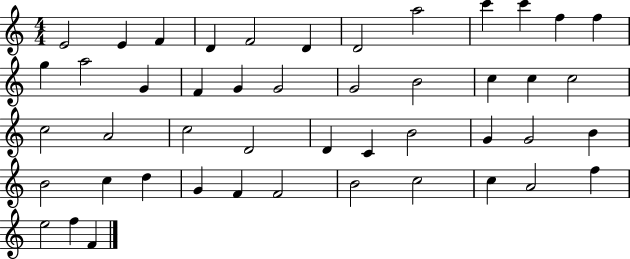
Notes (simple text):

E4/h E4/q F4/q D4/q F4/h D4/q D4/h A5/h C6/q C6/q F5/q F5/q G5/q A5/h G4/q F4/q G4/q G4/h G4/h B4/h C5/q C5/q C5/h C5/h A4/h C5/h D4/h D4/q C4/q B4/h G4/q G4/h B4/q B4/h C5/q D5/q G4/q F4/q F4/h B4/h C5/h C5/q A4/h F5/q E5/h F5/q F4/q